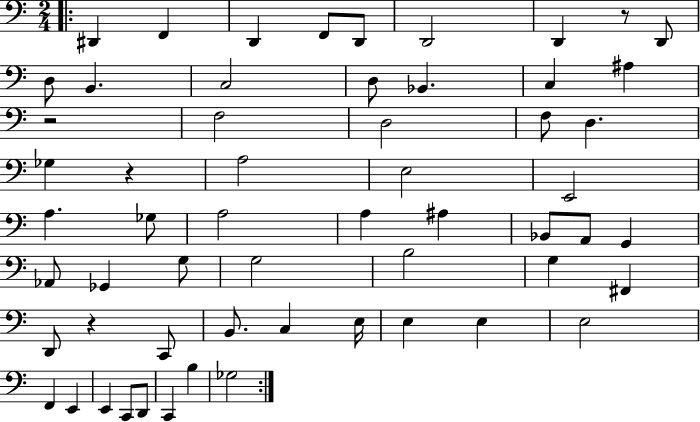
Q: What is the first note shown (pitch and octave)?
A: D#2